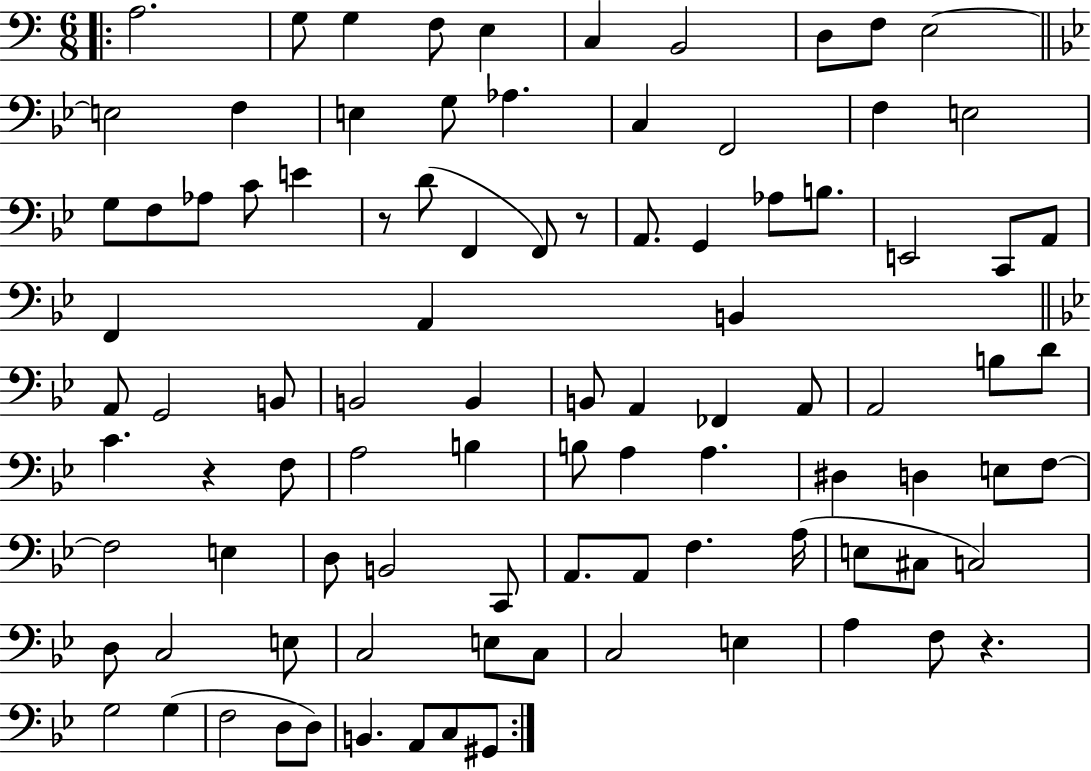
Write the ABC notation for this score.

X:1
T:
M:6/8
L:1/8
K:C clef=bass
|: A,6 | G, G,2 F, E,2 | C,2 B,,4 | D, F, E,4- ||
K:Gm clef=bass
=E,4 F,2 | =E,2 G, _A,3 | C,2 F,,4 | F,2 =E,4 |
G, F, _A, C =E2 | z (D F,,2 F,,) z | A,,3/2 G,,2 _A, =B,3/2 | =E,,4 C,, A,, |
F,,2 A,,2 =B,,2 ||
K:Gm clef=bass
A,, G,,4 =B,, | =B,,4 =B,,2 | =B,, A,,2 _F,,2 A,, | A,,4 =B, D |
C3 z2 F, | A,4 =B,2 | =B, A,2 A,3 | ^D,2 =D,2 =E, F,- |
F,4 =E,2 | D, =B,,4 C,, | A,,3/2 A,, F,3 (A,/2 | =E, ^C, =C,4) |
D, C,4 =E, | C,4 =E, C, | C,4 =E,2 | A,2 F, z3 |
G,4 (G,2 | F,4 D, D,) | =B,,3 A,, C, ^G,, :|